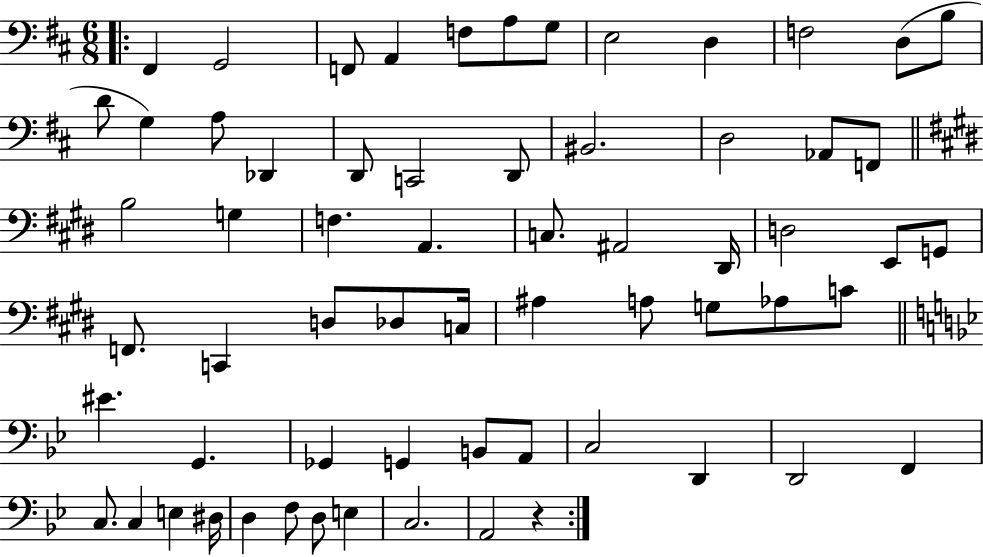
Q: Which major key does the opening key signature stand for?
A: D major